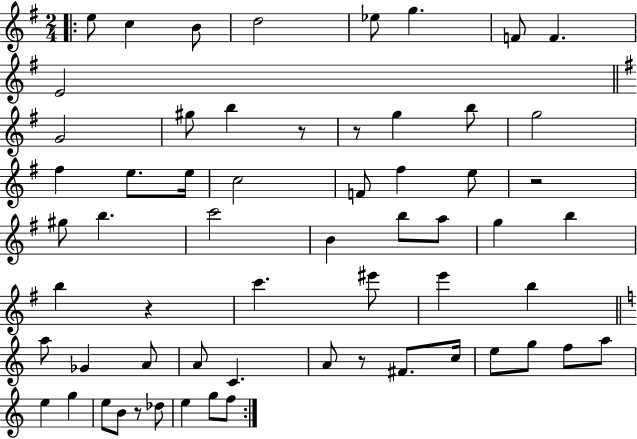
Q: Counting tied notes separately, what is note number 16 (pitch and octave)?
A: F#5